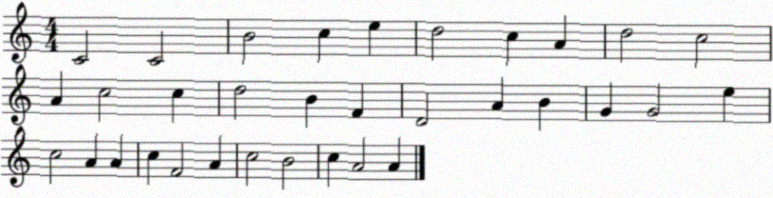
X:1
T:
M:4/4
L:1/8
K:C
C4 C4 | B4 c2 e2 | d4 c2 A2 | d4 c4 |
A2 c4 c2 | d4 B2 F2 | D4 A2 B2 | G2 G4 e2 |
c4 A2 A2 | c2 F4 A2 | c4 B4 | c2 A4 A2 |]